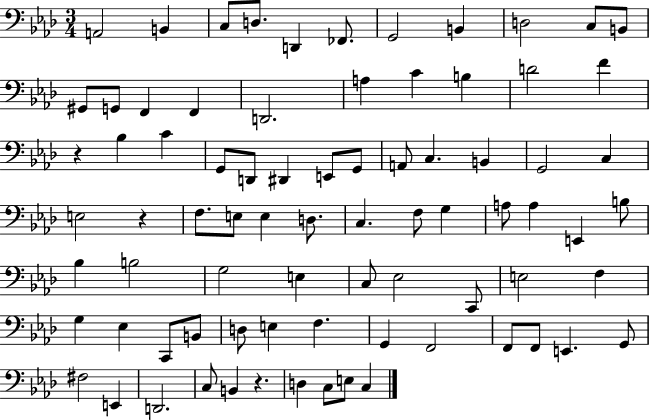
A2/h B2/q C3/e D3/e. D2/q Fb2/e. G2/h B2/q D3/h C3/e B2/e G#2/e G2/e F2/q F2/q D2/h. A3/q C4/q B3/q D4/h F4/q R/q Bb3/q C4/q G2/e D2/e D#2/q E2/e G2/e A2/e C3/q. B2/q G2/h C3/q E3/h R/q F3/e. E3/e E3/q D3/e. C3/q. F3/e G3/q A3/e A3/q E2/q B3/e Bb3/q B3/h G3/h E3/q C3/e Eb3/h C2/e E3/h F3/q G3/q Eb3/q C2/e B2/e D3/e E3/q F3/q. G2/q F2/h F2/e F2/e E2/q. G2/e F#3/h E2/q D2/h. C3/e B2/q R/q. D3/q C3/e E3/e C3/q